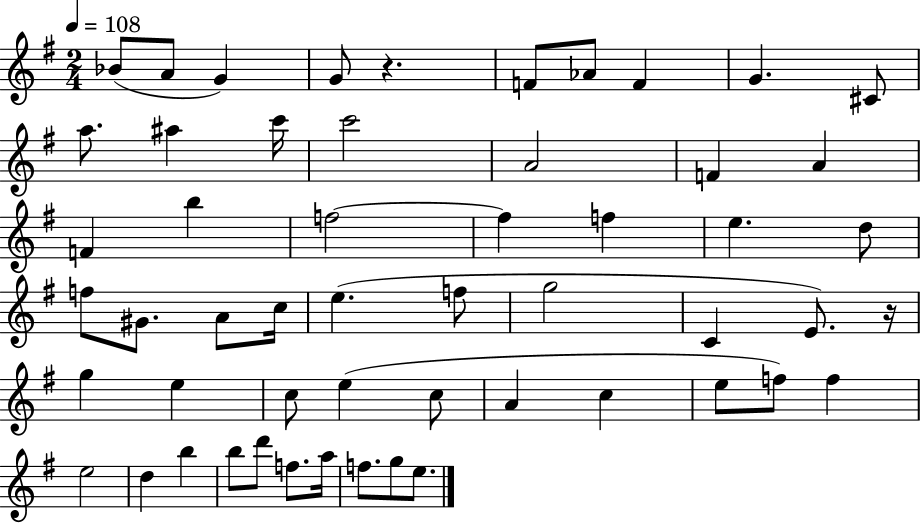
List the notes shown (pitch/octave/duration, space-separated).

Bb4/e A4/e G4/q G4/e R/q. F4/e Ab4/e F4/q G4/q. C#4/e A5/e. A#5/q C6/s C6/h A4/h F4/q A4/q F4/q B5/q F5/h F5/q F5/q E5/q. D5/e F5/e G#4/e. A4/e C5/s E5/q. F5/e G5/h C4/q E4/e. R/s G5/q E5/q C5/e E5/q C5/e A4/q C5/q E5/e F5/e F5/q E5/h D5/q B5/q B5/e D6/e F5/e. A5/s F5/e. G5/e E5/e.